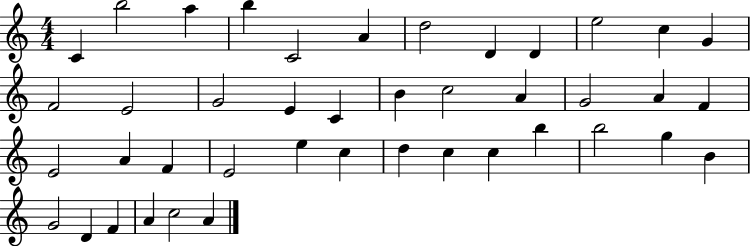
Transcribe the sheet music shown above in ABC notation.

X:1
T:
M:4/4
L:1/8
K:C
C2 b4 a2 | b2 C4 A2 | d4 D2 D2 | e4 c2 G2 |
F4 E4 | G4 E2 C2 | B2 c4 A2 | G4 A2 F2 |
E4 A2 F2 | E4 e2 c2 | d2 c2 c2 b2 | b4 g2 B2 |
G4 D2 F2 | A2 c4 A2 |]